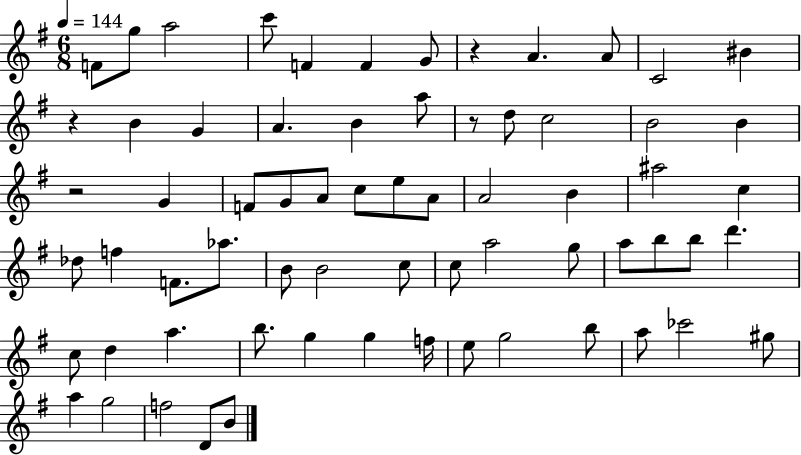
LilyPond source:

{
  \clef treble
  \numericTimeSignature
  \time 6/8
  \key g \major
  \tempo 4 = 144
  f'8 g''8 a''2 | c'''8 f'4 f'4 g'8 | r4 a'4. a'8 | c'2 bis'4 | \break r4 b'4 g'4 | a'4. b'4 a''8 | r8 d''8 c''2 | b'2 b'4 | \break r2 g'4 | f'8 g'8 a'8 c''8 e''8 a'8 | a'2 b'4 | ais''2 c''4 | \break des''8 f''4 f'8. aes''8. | b'8 b'2 c''8 | c''8 a''2 g''8 | a''8 b''8 b''8 d'''4. | \break c''8 d''4 a''4. | b''8. g''4 g''4 f''16 | e''8 g''2 b''8 | a''8 ces'''2 gis''8 | \break a''4 g''2 | f''2 d'8 b'8 | \bar "|."
}